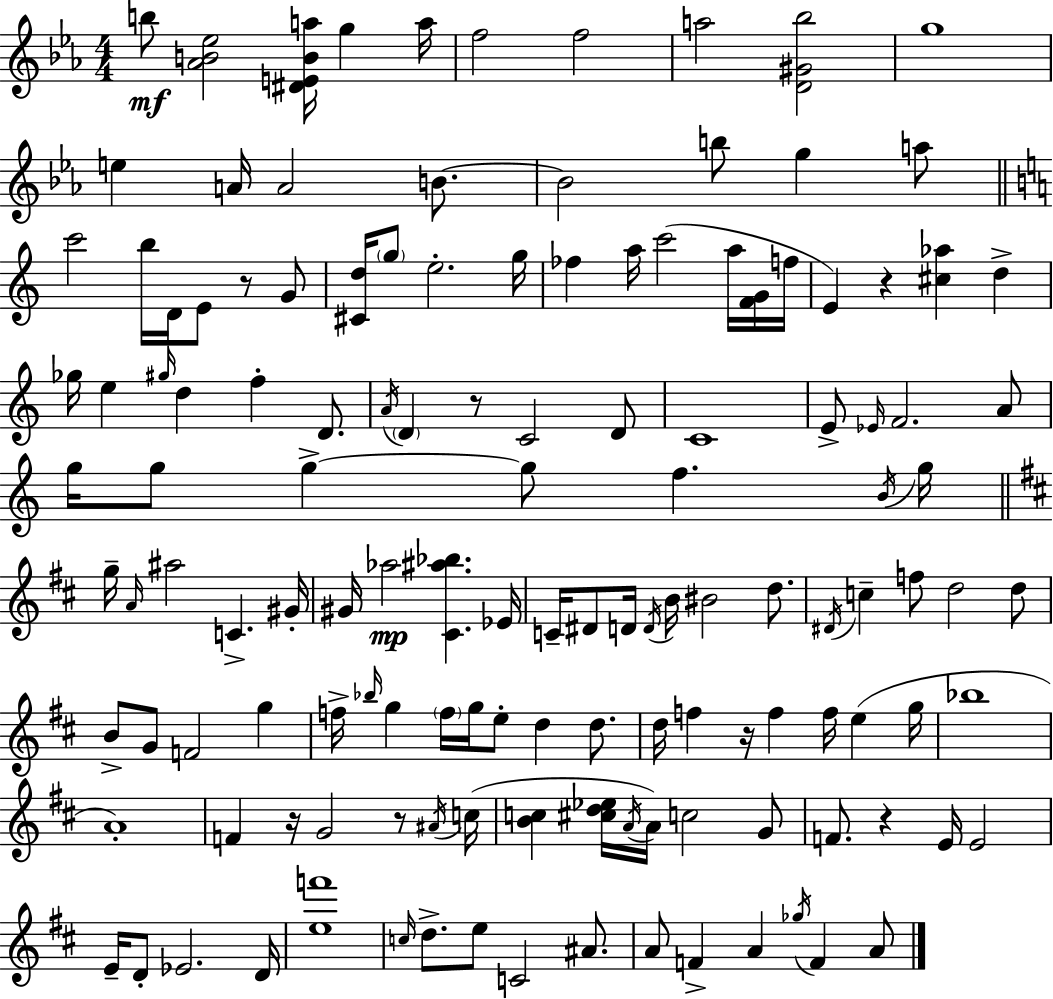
{
  \clef treble
  \numericTimeSignature
  \time 4/4
  \key c \minor
  b''8\mf <aes' b' ees''>2 <dis' e' b' a''>16 g''4 a''16 | f''2 f''2 | a''2 <d' gis' bes''>2 | g''1 | \break e''4 a'16 a'2 b'8.~ | b'2 b''8 g''4 a''8 | \bar "||" \break \key c \major c'''2 b''16 d'16 e'8 r8 g'8 | <cis' d''>16 \parenthesize g''8 e''2.-. g''16 | fes''4 a''16 c'''2( a''16 <f' g'>16 f''16 | e'4) r4 <cis'' aes''>4 d''4-> | \break ges''16 e''4 \grace { gis''16 } d''4 f''4-. d'8. | \acciaccatura { a'16 } \parenthesize d'4 r8 c'2 d'8 | c'1 | e'8-> \grace { ees'16 } f'2. a'8 | \break g''16 g''8 g''4->~ g''8 f''4. \acciaccatura { b'16 } g''16 | \bar "||" \break \key b \minor g''16-- \grace { a'16 } ais''2 c'4.-> gis'16-. | gis'16 aes''2\mp <cis' ais'' bes''>4. ees'16 | c'16-- dis'8 d'16 \acciaccatura { d'16 } b'16 bis'2 d''8. | \acciaccatura { dis'16 } c''4-- f''8 d''2 d''8 | \break b'8-> g'8 f'2 g''4 | f''16-> \grace { bes''16 } g''4 \parenthesize f''16 g''16 e''8-. d''4 d''8. | d''16 f''4 r16 f''4 f''16 e''4( g''16 | bes''1 | \break a'1-.) | f'4 r16 g'2 r8 \acciaccatura { ais'16 } c''16( | <b' c''>4 <cis'' d'' ees''>16 \acciaccatura { a'16 } a'16) c''2 g'8 | f'8. r4 e'16 e'2 | \break e'16-- d'8-. ees'2. d'16 | <e'' f'''>1 | \grace { c''16 } d''8.-> e''8 c'2 ais'8. | a'8 f'4-> a'4 \acciaccatura { ges''16 } f'4 a'8 | \break \bar "|."
}